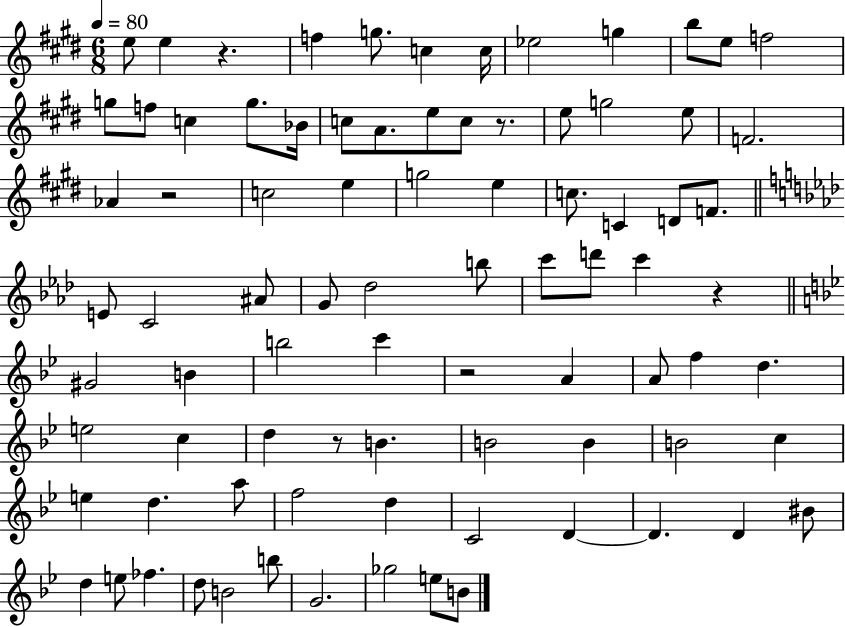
E5/e E5/q R/q. F5/q G5/e. C5/q C5/s Eb5/h G5/q B5/e E5/e F5/h G5/e F5/e C5/q G5/e. Bb4/s C5/e A4/e. E5/e C5/e R/e. E5/e G5/h E5/e F4/h. Ab4/q R/h C5/h E5/q G5/h E5/q C5/e. C4/q D4/e F4/e. E4/e C4/h A#4/e G4/e Db5/h B5/e C6/e D6/e C6/q R/q G#4/h B4/q B5/h C6/q R/h A4/q A4/e F5/q D5/q. E5/h C5/q D5/q R/e B4/q. B4/h B4/q B4/h C5/q E5/q D5/q. A5/e F5/h D5/q C4/h D4/q D4/q. D4/q B#4/e D5/q E5/e Fb5/q. D5/e B4/h B5/e G4/h. Gb5/h E5/e B4/e